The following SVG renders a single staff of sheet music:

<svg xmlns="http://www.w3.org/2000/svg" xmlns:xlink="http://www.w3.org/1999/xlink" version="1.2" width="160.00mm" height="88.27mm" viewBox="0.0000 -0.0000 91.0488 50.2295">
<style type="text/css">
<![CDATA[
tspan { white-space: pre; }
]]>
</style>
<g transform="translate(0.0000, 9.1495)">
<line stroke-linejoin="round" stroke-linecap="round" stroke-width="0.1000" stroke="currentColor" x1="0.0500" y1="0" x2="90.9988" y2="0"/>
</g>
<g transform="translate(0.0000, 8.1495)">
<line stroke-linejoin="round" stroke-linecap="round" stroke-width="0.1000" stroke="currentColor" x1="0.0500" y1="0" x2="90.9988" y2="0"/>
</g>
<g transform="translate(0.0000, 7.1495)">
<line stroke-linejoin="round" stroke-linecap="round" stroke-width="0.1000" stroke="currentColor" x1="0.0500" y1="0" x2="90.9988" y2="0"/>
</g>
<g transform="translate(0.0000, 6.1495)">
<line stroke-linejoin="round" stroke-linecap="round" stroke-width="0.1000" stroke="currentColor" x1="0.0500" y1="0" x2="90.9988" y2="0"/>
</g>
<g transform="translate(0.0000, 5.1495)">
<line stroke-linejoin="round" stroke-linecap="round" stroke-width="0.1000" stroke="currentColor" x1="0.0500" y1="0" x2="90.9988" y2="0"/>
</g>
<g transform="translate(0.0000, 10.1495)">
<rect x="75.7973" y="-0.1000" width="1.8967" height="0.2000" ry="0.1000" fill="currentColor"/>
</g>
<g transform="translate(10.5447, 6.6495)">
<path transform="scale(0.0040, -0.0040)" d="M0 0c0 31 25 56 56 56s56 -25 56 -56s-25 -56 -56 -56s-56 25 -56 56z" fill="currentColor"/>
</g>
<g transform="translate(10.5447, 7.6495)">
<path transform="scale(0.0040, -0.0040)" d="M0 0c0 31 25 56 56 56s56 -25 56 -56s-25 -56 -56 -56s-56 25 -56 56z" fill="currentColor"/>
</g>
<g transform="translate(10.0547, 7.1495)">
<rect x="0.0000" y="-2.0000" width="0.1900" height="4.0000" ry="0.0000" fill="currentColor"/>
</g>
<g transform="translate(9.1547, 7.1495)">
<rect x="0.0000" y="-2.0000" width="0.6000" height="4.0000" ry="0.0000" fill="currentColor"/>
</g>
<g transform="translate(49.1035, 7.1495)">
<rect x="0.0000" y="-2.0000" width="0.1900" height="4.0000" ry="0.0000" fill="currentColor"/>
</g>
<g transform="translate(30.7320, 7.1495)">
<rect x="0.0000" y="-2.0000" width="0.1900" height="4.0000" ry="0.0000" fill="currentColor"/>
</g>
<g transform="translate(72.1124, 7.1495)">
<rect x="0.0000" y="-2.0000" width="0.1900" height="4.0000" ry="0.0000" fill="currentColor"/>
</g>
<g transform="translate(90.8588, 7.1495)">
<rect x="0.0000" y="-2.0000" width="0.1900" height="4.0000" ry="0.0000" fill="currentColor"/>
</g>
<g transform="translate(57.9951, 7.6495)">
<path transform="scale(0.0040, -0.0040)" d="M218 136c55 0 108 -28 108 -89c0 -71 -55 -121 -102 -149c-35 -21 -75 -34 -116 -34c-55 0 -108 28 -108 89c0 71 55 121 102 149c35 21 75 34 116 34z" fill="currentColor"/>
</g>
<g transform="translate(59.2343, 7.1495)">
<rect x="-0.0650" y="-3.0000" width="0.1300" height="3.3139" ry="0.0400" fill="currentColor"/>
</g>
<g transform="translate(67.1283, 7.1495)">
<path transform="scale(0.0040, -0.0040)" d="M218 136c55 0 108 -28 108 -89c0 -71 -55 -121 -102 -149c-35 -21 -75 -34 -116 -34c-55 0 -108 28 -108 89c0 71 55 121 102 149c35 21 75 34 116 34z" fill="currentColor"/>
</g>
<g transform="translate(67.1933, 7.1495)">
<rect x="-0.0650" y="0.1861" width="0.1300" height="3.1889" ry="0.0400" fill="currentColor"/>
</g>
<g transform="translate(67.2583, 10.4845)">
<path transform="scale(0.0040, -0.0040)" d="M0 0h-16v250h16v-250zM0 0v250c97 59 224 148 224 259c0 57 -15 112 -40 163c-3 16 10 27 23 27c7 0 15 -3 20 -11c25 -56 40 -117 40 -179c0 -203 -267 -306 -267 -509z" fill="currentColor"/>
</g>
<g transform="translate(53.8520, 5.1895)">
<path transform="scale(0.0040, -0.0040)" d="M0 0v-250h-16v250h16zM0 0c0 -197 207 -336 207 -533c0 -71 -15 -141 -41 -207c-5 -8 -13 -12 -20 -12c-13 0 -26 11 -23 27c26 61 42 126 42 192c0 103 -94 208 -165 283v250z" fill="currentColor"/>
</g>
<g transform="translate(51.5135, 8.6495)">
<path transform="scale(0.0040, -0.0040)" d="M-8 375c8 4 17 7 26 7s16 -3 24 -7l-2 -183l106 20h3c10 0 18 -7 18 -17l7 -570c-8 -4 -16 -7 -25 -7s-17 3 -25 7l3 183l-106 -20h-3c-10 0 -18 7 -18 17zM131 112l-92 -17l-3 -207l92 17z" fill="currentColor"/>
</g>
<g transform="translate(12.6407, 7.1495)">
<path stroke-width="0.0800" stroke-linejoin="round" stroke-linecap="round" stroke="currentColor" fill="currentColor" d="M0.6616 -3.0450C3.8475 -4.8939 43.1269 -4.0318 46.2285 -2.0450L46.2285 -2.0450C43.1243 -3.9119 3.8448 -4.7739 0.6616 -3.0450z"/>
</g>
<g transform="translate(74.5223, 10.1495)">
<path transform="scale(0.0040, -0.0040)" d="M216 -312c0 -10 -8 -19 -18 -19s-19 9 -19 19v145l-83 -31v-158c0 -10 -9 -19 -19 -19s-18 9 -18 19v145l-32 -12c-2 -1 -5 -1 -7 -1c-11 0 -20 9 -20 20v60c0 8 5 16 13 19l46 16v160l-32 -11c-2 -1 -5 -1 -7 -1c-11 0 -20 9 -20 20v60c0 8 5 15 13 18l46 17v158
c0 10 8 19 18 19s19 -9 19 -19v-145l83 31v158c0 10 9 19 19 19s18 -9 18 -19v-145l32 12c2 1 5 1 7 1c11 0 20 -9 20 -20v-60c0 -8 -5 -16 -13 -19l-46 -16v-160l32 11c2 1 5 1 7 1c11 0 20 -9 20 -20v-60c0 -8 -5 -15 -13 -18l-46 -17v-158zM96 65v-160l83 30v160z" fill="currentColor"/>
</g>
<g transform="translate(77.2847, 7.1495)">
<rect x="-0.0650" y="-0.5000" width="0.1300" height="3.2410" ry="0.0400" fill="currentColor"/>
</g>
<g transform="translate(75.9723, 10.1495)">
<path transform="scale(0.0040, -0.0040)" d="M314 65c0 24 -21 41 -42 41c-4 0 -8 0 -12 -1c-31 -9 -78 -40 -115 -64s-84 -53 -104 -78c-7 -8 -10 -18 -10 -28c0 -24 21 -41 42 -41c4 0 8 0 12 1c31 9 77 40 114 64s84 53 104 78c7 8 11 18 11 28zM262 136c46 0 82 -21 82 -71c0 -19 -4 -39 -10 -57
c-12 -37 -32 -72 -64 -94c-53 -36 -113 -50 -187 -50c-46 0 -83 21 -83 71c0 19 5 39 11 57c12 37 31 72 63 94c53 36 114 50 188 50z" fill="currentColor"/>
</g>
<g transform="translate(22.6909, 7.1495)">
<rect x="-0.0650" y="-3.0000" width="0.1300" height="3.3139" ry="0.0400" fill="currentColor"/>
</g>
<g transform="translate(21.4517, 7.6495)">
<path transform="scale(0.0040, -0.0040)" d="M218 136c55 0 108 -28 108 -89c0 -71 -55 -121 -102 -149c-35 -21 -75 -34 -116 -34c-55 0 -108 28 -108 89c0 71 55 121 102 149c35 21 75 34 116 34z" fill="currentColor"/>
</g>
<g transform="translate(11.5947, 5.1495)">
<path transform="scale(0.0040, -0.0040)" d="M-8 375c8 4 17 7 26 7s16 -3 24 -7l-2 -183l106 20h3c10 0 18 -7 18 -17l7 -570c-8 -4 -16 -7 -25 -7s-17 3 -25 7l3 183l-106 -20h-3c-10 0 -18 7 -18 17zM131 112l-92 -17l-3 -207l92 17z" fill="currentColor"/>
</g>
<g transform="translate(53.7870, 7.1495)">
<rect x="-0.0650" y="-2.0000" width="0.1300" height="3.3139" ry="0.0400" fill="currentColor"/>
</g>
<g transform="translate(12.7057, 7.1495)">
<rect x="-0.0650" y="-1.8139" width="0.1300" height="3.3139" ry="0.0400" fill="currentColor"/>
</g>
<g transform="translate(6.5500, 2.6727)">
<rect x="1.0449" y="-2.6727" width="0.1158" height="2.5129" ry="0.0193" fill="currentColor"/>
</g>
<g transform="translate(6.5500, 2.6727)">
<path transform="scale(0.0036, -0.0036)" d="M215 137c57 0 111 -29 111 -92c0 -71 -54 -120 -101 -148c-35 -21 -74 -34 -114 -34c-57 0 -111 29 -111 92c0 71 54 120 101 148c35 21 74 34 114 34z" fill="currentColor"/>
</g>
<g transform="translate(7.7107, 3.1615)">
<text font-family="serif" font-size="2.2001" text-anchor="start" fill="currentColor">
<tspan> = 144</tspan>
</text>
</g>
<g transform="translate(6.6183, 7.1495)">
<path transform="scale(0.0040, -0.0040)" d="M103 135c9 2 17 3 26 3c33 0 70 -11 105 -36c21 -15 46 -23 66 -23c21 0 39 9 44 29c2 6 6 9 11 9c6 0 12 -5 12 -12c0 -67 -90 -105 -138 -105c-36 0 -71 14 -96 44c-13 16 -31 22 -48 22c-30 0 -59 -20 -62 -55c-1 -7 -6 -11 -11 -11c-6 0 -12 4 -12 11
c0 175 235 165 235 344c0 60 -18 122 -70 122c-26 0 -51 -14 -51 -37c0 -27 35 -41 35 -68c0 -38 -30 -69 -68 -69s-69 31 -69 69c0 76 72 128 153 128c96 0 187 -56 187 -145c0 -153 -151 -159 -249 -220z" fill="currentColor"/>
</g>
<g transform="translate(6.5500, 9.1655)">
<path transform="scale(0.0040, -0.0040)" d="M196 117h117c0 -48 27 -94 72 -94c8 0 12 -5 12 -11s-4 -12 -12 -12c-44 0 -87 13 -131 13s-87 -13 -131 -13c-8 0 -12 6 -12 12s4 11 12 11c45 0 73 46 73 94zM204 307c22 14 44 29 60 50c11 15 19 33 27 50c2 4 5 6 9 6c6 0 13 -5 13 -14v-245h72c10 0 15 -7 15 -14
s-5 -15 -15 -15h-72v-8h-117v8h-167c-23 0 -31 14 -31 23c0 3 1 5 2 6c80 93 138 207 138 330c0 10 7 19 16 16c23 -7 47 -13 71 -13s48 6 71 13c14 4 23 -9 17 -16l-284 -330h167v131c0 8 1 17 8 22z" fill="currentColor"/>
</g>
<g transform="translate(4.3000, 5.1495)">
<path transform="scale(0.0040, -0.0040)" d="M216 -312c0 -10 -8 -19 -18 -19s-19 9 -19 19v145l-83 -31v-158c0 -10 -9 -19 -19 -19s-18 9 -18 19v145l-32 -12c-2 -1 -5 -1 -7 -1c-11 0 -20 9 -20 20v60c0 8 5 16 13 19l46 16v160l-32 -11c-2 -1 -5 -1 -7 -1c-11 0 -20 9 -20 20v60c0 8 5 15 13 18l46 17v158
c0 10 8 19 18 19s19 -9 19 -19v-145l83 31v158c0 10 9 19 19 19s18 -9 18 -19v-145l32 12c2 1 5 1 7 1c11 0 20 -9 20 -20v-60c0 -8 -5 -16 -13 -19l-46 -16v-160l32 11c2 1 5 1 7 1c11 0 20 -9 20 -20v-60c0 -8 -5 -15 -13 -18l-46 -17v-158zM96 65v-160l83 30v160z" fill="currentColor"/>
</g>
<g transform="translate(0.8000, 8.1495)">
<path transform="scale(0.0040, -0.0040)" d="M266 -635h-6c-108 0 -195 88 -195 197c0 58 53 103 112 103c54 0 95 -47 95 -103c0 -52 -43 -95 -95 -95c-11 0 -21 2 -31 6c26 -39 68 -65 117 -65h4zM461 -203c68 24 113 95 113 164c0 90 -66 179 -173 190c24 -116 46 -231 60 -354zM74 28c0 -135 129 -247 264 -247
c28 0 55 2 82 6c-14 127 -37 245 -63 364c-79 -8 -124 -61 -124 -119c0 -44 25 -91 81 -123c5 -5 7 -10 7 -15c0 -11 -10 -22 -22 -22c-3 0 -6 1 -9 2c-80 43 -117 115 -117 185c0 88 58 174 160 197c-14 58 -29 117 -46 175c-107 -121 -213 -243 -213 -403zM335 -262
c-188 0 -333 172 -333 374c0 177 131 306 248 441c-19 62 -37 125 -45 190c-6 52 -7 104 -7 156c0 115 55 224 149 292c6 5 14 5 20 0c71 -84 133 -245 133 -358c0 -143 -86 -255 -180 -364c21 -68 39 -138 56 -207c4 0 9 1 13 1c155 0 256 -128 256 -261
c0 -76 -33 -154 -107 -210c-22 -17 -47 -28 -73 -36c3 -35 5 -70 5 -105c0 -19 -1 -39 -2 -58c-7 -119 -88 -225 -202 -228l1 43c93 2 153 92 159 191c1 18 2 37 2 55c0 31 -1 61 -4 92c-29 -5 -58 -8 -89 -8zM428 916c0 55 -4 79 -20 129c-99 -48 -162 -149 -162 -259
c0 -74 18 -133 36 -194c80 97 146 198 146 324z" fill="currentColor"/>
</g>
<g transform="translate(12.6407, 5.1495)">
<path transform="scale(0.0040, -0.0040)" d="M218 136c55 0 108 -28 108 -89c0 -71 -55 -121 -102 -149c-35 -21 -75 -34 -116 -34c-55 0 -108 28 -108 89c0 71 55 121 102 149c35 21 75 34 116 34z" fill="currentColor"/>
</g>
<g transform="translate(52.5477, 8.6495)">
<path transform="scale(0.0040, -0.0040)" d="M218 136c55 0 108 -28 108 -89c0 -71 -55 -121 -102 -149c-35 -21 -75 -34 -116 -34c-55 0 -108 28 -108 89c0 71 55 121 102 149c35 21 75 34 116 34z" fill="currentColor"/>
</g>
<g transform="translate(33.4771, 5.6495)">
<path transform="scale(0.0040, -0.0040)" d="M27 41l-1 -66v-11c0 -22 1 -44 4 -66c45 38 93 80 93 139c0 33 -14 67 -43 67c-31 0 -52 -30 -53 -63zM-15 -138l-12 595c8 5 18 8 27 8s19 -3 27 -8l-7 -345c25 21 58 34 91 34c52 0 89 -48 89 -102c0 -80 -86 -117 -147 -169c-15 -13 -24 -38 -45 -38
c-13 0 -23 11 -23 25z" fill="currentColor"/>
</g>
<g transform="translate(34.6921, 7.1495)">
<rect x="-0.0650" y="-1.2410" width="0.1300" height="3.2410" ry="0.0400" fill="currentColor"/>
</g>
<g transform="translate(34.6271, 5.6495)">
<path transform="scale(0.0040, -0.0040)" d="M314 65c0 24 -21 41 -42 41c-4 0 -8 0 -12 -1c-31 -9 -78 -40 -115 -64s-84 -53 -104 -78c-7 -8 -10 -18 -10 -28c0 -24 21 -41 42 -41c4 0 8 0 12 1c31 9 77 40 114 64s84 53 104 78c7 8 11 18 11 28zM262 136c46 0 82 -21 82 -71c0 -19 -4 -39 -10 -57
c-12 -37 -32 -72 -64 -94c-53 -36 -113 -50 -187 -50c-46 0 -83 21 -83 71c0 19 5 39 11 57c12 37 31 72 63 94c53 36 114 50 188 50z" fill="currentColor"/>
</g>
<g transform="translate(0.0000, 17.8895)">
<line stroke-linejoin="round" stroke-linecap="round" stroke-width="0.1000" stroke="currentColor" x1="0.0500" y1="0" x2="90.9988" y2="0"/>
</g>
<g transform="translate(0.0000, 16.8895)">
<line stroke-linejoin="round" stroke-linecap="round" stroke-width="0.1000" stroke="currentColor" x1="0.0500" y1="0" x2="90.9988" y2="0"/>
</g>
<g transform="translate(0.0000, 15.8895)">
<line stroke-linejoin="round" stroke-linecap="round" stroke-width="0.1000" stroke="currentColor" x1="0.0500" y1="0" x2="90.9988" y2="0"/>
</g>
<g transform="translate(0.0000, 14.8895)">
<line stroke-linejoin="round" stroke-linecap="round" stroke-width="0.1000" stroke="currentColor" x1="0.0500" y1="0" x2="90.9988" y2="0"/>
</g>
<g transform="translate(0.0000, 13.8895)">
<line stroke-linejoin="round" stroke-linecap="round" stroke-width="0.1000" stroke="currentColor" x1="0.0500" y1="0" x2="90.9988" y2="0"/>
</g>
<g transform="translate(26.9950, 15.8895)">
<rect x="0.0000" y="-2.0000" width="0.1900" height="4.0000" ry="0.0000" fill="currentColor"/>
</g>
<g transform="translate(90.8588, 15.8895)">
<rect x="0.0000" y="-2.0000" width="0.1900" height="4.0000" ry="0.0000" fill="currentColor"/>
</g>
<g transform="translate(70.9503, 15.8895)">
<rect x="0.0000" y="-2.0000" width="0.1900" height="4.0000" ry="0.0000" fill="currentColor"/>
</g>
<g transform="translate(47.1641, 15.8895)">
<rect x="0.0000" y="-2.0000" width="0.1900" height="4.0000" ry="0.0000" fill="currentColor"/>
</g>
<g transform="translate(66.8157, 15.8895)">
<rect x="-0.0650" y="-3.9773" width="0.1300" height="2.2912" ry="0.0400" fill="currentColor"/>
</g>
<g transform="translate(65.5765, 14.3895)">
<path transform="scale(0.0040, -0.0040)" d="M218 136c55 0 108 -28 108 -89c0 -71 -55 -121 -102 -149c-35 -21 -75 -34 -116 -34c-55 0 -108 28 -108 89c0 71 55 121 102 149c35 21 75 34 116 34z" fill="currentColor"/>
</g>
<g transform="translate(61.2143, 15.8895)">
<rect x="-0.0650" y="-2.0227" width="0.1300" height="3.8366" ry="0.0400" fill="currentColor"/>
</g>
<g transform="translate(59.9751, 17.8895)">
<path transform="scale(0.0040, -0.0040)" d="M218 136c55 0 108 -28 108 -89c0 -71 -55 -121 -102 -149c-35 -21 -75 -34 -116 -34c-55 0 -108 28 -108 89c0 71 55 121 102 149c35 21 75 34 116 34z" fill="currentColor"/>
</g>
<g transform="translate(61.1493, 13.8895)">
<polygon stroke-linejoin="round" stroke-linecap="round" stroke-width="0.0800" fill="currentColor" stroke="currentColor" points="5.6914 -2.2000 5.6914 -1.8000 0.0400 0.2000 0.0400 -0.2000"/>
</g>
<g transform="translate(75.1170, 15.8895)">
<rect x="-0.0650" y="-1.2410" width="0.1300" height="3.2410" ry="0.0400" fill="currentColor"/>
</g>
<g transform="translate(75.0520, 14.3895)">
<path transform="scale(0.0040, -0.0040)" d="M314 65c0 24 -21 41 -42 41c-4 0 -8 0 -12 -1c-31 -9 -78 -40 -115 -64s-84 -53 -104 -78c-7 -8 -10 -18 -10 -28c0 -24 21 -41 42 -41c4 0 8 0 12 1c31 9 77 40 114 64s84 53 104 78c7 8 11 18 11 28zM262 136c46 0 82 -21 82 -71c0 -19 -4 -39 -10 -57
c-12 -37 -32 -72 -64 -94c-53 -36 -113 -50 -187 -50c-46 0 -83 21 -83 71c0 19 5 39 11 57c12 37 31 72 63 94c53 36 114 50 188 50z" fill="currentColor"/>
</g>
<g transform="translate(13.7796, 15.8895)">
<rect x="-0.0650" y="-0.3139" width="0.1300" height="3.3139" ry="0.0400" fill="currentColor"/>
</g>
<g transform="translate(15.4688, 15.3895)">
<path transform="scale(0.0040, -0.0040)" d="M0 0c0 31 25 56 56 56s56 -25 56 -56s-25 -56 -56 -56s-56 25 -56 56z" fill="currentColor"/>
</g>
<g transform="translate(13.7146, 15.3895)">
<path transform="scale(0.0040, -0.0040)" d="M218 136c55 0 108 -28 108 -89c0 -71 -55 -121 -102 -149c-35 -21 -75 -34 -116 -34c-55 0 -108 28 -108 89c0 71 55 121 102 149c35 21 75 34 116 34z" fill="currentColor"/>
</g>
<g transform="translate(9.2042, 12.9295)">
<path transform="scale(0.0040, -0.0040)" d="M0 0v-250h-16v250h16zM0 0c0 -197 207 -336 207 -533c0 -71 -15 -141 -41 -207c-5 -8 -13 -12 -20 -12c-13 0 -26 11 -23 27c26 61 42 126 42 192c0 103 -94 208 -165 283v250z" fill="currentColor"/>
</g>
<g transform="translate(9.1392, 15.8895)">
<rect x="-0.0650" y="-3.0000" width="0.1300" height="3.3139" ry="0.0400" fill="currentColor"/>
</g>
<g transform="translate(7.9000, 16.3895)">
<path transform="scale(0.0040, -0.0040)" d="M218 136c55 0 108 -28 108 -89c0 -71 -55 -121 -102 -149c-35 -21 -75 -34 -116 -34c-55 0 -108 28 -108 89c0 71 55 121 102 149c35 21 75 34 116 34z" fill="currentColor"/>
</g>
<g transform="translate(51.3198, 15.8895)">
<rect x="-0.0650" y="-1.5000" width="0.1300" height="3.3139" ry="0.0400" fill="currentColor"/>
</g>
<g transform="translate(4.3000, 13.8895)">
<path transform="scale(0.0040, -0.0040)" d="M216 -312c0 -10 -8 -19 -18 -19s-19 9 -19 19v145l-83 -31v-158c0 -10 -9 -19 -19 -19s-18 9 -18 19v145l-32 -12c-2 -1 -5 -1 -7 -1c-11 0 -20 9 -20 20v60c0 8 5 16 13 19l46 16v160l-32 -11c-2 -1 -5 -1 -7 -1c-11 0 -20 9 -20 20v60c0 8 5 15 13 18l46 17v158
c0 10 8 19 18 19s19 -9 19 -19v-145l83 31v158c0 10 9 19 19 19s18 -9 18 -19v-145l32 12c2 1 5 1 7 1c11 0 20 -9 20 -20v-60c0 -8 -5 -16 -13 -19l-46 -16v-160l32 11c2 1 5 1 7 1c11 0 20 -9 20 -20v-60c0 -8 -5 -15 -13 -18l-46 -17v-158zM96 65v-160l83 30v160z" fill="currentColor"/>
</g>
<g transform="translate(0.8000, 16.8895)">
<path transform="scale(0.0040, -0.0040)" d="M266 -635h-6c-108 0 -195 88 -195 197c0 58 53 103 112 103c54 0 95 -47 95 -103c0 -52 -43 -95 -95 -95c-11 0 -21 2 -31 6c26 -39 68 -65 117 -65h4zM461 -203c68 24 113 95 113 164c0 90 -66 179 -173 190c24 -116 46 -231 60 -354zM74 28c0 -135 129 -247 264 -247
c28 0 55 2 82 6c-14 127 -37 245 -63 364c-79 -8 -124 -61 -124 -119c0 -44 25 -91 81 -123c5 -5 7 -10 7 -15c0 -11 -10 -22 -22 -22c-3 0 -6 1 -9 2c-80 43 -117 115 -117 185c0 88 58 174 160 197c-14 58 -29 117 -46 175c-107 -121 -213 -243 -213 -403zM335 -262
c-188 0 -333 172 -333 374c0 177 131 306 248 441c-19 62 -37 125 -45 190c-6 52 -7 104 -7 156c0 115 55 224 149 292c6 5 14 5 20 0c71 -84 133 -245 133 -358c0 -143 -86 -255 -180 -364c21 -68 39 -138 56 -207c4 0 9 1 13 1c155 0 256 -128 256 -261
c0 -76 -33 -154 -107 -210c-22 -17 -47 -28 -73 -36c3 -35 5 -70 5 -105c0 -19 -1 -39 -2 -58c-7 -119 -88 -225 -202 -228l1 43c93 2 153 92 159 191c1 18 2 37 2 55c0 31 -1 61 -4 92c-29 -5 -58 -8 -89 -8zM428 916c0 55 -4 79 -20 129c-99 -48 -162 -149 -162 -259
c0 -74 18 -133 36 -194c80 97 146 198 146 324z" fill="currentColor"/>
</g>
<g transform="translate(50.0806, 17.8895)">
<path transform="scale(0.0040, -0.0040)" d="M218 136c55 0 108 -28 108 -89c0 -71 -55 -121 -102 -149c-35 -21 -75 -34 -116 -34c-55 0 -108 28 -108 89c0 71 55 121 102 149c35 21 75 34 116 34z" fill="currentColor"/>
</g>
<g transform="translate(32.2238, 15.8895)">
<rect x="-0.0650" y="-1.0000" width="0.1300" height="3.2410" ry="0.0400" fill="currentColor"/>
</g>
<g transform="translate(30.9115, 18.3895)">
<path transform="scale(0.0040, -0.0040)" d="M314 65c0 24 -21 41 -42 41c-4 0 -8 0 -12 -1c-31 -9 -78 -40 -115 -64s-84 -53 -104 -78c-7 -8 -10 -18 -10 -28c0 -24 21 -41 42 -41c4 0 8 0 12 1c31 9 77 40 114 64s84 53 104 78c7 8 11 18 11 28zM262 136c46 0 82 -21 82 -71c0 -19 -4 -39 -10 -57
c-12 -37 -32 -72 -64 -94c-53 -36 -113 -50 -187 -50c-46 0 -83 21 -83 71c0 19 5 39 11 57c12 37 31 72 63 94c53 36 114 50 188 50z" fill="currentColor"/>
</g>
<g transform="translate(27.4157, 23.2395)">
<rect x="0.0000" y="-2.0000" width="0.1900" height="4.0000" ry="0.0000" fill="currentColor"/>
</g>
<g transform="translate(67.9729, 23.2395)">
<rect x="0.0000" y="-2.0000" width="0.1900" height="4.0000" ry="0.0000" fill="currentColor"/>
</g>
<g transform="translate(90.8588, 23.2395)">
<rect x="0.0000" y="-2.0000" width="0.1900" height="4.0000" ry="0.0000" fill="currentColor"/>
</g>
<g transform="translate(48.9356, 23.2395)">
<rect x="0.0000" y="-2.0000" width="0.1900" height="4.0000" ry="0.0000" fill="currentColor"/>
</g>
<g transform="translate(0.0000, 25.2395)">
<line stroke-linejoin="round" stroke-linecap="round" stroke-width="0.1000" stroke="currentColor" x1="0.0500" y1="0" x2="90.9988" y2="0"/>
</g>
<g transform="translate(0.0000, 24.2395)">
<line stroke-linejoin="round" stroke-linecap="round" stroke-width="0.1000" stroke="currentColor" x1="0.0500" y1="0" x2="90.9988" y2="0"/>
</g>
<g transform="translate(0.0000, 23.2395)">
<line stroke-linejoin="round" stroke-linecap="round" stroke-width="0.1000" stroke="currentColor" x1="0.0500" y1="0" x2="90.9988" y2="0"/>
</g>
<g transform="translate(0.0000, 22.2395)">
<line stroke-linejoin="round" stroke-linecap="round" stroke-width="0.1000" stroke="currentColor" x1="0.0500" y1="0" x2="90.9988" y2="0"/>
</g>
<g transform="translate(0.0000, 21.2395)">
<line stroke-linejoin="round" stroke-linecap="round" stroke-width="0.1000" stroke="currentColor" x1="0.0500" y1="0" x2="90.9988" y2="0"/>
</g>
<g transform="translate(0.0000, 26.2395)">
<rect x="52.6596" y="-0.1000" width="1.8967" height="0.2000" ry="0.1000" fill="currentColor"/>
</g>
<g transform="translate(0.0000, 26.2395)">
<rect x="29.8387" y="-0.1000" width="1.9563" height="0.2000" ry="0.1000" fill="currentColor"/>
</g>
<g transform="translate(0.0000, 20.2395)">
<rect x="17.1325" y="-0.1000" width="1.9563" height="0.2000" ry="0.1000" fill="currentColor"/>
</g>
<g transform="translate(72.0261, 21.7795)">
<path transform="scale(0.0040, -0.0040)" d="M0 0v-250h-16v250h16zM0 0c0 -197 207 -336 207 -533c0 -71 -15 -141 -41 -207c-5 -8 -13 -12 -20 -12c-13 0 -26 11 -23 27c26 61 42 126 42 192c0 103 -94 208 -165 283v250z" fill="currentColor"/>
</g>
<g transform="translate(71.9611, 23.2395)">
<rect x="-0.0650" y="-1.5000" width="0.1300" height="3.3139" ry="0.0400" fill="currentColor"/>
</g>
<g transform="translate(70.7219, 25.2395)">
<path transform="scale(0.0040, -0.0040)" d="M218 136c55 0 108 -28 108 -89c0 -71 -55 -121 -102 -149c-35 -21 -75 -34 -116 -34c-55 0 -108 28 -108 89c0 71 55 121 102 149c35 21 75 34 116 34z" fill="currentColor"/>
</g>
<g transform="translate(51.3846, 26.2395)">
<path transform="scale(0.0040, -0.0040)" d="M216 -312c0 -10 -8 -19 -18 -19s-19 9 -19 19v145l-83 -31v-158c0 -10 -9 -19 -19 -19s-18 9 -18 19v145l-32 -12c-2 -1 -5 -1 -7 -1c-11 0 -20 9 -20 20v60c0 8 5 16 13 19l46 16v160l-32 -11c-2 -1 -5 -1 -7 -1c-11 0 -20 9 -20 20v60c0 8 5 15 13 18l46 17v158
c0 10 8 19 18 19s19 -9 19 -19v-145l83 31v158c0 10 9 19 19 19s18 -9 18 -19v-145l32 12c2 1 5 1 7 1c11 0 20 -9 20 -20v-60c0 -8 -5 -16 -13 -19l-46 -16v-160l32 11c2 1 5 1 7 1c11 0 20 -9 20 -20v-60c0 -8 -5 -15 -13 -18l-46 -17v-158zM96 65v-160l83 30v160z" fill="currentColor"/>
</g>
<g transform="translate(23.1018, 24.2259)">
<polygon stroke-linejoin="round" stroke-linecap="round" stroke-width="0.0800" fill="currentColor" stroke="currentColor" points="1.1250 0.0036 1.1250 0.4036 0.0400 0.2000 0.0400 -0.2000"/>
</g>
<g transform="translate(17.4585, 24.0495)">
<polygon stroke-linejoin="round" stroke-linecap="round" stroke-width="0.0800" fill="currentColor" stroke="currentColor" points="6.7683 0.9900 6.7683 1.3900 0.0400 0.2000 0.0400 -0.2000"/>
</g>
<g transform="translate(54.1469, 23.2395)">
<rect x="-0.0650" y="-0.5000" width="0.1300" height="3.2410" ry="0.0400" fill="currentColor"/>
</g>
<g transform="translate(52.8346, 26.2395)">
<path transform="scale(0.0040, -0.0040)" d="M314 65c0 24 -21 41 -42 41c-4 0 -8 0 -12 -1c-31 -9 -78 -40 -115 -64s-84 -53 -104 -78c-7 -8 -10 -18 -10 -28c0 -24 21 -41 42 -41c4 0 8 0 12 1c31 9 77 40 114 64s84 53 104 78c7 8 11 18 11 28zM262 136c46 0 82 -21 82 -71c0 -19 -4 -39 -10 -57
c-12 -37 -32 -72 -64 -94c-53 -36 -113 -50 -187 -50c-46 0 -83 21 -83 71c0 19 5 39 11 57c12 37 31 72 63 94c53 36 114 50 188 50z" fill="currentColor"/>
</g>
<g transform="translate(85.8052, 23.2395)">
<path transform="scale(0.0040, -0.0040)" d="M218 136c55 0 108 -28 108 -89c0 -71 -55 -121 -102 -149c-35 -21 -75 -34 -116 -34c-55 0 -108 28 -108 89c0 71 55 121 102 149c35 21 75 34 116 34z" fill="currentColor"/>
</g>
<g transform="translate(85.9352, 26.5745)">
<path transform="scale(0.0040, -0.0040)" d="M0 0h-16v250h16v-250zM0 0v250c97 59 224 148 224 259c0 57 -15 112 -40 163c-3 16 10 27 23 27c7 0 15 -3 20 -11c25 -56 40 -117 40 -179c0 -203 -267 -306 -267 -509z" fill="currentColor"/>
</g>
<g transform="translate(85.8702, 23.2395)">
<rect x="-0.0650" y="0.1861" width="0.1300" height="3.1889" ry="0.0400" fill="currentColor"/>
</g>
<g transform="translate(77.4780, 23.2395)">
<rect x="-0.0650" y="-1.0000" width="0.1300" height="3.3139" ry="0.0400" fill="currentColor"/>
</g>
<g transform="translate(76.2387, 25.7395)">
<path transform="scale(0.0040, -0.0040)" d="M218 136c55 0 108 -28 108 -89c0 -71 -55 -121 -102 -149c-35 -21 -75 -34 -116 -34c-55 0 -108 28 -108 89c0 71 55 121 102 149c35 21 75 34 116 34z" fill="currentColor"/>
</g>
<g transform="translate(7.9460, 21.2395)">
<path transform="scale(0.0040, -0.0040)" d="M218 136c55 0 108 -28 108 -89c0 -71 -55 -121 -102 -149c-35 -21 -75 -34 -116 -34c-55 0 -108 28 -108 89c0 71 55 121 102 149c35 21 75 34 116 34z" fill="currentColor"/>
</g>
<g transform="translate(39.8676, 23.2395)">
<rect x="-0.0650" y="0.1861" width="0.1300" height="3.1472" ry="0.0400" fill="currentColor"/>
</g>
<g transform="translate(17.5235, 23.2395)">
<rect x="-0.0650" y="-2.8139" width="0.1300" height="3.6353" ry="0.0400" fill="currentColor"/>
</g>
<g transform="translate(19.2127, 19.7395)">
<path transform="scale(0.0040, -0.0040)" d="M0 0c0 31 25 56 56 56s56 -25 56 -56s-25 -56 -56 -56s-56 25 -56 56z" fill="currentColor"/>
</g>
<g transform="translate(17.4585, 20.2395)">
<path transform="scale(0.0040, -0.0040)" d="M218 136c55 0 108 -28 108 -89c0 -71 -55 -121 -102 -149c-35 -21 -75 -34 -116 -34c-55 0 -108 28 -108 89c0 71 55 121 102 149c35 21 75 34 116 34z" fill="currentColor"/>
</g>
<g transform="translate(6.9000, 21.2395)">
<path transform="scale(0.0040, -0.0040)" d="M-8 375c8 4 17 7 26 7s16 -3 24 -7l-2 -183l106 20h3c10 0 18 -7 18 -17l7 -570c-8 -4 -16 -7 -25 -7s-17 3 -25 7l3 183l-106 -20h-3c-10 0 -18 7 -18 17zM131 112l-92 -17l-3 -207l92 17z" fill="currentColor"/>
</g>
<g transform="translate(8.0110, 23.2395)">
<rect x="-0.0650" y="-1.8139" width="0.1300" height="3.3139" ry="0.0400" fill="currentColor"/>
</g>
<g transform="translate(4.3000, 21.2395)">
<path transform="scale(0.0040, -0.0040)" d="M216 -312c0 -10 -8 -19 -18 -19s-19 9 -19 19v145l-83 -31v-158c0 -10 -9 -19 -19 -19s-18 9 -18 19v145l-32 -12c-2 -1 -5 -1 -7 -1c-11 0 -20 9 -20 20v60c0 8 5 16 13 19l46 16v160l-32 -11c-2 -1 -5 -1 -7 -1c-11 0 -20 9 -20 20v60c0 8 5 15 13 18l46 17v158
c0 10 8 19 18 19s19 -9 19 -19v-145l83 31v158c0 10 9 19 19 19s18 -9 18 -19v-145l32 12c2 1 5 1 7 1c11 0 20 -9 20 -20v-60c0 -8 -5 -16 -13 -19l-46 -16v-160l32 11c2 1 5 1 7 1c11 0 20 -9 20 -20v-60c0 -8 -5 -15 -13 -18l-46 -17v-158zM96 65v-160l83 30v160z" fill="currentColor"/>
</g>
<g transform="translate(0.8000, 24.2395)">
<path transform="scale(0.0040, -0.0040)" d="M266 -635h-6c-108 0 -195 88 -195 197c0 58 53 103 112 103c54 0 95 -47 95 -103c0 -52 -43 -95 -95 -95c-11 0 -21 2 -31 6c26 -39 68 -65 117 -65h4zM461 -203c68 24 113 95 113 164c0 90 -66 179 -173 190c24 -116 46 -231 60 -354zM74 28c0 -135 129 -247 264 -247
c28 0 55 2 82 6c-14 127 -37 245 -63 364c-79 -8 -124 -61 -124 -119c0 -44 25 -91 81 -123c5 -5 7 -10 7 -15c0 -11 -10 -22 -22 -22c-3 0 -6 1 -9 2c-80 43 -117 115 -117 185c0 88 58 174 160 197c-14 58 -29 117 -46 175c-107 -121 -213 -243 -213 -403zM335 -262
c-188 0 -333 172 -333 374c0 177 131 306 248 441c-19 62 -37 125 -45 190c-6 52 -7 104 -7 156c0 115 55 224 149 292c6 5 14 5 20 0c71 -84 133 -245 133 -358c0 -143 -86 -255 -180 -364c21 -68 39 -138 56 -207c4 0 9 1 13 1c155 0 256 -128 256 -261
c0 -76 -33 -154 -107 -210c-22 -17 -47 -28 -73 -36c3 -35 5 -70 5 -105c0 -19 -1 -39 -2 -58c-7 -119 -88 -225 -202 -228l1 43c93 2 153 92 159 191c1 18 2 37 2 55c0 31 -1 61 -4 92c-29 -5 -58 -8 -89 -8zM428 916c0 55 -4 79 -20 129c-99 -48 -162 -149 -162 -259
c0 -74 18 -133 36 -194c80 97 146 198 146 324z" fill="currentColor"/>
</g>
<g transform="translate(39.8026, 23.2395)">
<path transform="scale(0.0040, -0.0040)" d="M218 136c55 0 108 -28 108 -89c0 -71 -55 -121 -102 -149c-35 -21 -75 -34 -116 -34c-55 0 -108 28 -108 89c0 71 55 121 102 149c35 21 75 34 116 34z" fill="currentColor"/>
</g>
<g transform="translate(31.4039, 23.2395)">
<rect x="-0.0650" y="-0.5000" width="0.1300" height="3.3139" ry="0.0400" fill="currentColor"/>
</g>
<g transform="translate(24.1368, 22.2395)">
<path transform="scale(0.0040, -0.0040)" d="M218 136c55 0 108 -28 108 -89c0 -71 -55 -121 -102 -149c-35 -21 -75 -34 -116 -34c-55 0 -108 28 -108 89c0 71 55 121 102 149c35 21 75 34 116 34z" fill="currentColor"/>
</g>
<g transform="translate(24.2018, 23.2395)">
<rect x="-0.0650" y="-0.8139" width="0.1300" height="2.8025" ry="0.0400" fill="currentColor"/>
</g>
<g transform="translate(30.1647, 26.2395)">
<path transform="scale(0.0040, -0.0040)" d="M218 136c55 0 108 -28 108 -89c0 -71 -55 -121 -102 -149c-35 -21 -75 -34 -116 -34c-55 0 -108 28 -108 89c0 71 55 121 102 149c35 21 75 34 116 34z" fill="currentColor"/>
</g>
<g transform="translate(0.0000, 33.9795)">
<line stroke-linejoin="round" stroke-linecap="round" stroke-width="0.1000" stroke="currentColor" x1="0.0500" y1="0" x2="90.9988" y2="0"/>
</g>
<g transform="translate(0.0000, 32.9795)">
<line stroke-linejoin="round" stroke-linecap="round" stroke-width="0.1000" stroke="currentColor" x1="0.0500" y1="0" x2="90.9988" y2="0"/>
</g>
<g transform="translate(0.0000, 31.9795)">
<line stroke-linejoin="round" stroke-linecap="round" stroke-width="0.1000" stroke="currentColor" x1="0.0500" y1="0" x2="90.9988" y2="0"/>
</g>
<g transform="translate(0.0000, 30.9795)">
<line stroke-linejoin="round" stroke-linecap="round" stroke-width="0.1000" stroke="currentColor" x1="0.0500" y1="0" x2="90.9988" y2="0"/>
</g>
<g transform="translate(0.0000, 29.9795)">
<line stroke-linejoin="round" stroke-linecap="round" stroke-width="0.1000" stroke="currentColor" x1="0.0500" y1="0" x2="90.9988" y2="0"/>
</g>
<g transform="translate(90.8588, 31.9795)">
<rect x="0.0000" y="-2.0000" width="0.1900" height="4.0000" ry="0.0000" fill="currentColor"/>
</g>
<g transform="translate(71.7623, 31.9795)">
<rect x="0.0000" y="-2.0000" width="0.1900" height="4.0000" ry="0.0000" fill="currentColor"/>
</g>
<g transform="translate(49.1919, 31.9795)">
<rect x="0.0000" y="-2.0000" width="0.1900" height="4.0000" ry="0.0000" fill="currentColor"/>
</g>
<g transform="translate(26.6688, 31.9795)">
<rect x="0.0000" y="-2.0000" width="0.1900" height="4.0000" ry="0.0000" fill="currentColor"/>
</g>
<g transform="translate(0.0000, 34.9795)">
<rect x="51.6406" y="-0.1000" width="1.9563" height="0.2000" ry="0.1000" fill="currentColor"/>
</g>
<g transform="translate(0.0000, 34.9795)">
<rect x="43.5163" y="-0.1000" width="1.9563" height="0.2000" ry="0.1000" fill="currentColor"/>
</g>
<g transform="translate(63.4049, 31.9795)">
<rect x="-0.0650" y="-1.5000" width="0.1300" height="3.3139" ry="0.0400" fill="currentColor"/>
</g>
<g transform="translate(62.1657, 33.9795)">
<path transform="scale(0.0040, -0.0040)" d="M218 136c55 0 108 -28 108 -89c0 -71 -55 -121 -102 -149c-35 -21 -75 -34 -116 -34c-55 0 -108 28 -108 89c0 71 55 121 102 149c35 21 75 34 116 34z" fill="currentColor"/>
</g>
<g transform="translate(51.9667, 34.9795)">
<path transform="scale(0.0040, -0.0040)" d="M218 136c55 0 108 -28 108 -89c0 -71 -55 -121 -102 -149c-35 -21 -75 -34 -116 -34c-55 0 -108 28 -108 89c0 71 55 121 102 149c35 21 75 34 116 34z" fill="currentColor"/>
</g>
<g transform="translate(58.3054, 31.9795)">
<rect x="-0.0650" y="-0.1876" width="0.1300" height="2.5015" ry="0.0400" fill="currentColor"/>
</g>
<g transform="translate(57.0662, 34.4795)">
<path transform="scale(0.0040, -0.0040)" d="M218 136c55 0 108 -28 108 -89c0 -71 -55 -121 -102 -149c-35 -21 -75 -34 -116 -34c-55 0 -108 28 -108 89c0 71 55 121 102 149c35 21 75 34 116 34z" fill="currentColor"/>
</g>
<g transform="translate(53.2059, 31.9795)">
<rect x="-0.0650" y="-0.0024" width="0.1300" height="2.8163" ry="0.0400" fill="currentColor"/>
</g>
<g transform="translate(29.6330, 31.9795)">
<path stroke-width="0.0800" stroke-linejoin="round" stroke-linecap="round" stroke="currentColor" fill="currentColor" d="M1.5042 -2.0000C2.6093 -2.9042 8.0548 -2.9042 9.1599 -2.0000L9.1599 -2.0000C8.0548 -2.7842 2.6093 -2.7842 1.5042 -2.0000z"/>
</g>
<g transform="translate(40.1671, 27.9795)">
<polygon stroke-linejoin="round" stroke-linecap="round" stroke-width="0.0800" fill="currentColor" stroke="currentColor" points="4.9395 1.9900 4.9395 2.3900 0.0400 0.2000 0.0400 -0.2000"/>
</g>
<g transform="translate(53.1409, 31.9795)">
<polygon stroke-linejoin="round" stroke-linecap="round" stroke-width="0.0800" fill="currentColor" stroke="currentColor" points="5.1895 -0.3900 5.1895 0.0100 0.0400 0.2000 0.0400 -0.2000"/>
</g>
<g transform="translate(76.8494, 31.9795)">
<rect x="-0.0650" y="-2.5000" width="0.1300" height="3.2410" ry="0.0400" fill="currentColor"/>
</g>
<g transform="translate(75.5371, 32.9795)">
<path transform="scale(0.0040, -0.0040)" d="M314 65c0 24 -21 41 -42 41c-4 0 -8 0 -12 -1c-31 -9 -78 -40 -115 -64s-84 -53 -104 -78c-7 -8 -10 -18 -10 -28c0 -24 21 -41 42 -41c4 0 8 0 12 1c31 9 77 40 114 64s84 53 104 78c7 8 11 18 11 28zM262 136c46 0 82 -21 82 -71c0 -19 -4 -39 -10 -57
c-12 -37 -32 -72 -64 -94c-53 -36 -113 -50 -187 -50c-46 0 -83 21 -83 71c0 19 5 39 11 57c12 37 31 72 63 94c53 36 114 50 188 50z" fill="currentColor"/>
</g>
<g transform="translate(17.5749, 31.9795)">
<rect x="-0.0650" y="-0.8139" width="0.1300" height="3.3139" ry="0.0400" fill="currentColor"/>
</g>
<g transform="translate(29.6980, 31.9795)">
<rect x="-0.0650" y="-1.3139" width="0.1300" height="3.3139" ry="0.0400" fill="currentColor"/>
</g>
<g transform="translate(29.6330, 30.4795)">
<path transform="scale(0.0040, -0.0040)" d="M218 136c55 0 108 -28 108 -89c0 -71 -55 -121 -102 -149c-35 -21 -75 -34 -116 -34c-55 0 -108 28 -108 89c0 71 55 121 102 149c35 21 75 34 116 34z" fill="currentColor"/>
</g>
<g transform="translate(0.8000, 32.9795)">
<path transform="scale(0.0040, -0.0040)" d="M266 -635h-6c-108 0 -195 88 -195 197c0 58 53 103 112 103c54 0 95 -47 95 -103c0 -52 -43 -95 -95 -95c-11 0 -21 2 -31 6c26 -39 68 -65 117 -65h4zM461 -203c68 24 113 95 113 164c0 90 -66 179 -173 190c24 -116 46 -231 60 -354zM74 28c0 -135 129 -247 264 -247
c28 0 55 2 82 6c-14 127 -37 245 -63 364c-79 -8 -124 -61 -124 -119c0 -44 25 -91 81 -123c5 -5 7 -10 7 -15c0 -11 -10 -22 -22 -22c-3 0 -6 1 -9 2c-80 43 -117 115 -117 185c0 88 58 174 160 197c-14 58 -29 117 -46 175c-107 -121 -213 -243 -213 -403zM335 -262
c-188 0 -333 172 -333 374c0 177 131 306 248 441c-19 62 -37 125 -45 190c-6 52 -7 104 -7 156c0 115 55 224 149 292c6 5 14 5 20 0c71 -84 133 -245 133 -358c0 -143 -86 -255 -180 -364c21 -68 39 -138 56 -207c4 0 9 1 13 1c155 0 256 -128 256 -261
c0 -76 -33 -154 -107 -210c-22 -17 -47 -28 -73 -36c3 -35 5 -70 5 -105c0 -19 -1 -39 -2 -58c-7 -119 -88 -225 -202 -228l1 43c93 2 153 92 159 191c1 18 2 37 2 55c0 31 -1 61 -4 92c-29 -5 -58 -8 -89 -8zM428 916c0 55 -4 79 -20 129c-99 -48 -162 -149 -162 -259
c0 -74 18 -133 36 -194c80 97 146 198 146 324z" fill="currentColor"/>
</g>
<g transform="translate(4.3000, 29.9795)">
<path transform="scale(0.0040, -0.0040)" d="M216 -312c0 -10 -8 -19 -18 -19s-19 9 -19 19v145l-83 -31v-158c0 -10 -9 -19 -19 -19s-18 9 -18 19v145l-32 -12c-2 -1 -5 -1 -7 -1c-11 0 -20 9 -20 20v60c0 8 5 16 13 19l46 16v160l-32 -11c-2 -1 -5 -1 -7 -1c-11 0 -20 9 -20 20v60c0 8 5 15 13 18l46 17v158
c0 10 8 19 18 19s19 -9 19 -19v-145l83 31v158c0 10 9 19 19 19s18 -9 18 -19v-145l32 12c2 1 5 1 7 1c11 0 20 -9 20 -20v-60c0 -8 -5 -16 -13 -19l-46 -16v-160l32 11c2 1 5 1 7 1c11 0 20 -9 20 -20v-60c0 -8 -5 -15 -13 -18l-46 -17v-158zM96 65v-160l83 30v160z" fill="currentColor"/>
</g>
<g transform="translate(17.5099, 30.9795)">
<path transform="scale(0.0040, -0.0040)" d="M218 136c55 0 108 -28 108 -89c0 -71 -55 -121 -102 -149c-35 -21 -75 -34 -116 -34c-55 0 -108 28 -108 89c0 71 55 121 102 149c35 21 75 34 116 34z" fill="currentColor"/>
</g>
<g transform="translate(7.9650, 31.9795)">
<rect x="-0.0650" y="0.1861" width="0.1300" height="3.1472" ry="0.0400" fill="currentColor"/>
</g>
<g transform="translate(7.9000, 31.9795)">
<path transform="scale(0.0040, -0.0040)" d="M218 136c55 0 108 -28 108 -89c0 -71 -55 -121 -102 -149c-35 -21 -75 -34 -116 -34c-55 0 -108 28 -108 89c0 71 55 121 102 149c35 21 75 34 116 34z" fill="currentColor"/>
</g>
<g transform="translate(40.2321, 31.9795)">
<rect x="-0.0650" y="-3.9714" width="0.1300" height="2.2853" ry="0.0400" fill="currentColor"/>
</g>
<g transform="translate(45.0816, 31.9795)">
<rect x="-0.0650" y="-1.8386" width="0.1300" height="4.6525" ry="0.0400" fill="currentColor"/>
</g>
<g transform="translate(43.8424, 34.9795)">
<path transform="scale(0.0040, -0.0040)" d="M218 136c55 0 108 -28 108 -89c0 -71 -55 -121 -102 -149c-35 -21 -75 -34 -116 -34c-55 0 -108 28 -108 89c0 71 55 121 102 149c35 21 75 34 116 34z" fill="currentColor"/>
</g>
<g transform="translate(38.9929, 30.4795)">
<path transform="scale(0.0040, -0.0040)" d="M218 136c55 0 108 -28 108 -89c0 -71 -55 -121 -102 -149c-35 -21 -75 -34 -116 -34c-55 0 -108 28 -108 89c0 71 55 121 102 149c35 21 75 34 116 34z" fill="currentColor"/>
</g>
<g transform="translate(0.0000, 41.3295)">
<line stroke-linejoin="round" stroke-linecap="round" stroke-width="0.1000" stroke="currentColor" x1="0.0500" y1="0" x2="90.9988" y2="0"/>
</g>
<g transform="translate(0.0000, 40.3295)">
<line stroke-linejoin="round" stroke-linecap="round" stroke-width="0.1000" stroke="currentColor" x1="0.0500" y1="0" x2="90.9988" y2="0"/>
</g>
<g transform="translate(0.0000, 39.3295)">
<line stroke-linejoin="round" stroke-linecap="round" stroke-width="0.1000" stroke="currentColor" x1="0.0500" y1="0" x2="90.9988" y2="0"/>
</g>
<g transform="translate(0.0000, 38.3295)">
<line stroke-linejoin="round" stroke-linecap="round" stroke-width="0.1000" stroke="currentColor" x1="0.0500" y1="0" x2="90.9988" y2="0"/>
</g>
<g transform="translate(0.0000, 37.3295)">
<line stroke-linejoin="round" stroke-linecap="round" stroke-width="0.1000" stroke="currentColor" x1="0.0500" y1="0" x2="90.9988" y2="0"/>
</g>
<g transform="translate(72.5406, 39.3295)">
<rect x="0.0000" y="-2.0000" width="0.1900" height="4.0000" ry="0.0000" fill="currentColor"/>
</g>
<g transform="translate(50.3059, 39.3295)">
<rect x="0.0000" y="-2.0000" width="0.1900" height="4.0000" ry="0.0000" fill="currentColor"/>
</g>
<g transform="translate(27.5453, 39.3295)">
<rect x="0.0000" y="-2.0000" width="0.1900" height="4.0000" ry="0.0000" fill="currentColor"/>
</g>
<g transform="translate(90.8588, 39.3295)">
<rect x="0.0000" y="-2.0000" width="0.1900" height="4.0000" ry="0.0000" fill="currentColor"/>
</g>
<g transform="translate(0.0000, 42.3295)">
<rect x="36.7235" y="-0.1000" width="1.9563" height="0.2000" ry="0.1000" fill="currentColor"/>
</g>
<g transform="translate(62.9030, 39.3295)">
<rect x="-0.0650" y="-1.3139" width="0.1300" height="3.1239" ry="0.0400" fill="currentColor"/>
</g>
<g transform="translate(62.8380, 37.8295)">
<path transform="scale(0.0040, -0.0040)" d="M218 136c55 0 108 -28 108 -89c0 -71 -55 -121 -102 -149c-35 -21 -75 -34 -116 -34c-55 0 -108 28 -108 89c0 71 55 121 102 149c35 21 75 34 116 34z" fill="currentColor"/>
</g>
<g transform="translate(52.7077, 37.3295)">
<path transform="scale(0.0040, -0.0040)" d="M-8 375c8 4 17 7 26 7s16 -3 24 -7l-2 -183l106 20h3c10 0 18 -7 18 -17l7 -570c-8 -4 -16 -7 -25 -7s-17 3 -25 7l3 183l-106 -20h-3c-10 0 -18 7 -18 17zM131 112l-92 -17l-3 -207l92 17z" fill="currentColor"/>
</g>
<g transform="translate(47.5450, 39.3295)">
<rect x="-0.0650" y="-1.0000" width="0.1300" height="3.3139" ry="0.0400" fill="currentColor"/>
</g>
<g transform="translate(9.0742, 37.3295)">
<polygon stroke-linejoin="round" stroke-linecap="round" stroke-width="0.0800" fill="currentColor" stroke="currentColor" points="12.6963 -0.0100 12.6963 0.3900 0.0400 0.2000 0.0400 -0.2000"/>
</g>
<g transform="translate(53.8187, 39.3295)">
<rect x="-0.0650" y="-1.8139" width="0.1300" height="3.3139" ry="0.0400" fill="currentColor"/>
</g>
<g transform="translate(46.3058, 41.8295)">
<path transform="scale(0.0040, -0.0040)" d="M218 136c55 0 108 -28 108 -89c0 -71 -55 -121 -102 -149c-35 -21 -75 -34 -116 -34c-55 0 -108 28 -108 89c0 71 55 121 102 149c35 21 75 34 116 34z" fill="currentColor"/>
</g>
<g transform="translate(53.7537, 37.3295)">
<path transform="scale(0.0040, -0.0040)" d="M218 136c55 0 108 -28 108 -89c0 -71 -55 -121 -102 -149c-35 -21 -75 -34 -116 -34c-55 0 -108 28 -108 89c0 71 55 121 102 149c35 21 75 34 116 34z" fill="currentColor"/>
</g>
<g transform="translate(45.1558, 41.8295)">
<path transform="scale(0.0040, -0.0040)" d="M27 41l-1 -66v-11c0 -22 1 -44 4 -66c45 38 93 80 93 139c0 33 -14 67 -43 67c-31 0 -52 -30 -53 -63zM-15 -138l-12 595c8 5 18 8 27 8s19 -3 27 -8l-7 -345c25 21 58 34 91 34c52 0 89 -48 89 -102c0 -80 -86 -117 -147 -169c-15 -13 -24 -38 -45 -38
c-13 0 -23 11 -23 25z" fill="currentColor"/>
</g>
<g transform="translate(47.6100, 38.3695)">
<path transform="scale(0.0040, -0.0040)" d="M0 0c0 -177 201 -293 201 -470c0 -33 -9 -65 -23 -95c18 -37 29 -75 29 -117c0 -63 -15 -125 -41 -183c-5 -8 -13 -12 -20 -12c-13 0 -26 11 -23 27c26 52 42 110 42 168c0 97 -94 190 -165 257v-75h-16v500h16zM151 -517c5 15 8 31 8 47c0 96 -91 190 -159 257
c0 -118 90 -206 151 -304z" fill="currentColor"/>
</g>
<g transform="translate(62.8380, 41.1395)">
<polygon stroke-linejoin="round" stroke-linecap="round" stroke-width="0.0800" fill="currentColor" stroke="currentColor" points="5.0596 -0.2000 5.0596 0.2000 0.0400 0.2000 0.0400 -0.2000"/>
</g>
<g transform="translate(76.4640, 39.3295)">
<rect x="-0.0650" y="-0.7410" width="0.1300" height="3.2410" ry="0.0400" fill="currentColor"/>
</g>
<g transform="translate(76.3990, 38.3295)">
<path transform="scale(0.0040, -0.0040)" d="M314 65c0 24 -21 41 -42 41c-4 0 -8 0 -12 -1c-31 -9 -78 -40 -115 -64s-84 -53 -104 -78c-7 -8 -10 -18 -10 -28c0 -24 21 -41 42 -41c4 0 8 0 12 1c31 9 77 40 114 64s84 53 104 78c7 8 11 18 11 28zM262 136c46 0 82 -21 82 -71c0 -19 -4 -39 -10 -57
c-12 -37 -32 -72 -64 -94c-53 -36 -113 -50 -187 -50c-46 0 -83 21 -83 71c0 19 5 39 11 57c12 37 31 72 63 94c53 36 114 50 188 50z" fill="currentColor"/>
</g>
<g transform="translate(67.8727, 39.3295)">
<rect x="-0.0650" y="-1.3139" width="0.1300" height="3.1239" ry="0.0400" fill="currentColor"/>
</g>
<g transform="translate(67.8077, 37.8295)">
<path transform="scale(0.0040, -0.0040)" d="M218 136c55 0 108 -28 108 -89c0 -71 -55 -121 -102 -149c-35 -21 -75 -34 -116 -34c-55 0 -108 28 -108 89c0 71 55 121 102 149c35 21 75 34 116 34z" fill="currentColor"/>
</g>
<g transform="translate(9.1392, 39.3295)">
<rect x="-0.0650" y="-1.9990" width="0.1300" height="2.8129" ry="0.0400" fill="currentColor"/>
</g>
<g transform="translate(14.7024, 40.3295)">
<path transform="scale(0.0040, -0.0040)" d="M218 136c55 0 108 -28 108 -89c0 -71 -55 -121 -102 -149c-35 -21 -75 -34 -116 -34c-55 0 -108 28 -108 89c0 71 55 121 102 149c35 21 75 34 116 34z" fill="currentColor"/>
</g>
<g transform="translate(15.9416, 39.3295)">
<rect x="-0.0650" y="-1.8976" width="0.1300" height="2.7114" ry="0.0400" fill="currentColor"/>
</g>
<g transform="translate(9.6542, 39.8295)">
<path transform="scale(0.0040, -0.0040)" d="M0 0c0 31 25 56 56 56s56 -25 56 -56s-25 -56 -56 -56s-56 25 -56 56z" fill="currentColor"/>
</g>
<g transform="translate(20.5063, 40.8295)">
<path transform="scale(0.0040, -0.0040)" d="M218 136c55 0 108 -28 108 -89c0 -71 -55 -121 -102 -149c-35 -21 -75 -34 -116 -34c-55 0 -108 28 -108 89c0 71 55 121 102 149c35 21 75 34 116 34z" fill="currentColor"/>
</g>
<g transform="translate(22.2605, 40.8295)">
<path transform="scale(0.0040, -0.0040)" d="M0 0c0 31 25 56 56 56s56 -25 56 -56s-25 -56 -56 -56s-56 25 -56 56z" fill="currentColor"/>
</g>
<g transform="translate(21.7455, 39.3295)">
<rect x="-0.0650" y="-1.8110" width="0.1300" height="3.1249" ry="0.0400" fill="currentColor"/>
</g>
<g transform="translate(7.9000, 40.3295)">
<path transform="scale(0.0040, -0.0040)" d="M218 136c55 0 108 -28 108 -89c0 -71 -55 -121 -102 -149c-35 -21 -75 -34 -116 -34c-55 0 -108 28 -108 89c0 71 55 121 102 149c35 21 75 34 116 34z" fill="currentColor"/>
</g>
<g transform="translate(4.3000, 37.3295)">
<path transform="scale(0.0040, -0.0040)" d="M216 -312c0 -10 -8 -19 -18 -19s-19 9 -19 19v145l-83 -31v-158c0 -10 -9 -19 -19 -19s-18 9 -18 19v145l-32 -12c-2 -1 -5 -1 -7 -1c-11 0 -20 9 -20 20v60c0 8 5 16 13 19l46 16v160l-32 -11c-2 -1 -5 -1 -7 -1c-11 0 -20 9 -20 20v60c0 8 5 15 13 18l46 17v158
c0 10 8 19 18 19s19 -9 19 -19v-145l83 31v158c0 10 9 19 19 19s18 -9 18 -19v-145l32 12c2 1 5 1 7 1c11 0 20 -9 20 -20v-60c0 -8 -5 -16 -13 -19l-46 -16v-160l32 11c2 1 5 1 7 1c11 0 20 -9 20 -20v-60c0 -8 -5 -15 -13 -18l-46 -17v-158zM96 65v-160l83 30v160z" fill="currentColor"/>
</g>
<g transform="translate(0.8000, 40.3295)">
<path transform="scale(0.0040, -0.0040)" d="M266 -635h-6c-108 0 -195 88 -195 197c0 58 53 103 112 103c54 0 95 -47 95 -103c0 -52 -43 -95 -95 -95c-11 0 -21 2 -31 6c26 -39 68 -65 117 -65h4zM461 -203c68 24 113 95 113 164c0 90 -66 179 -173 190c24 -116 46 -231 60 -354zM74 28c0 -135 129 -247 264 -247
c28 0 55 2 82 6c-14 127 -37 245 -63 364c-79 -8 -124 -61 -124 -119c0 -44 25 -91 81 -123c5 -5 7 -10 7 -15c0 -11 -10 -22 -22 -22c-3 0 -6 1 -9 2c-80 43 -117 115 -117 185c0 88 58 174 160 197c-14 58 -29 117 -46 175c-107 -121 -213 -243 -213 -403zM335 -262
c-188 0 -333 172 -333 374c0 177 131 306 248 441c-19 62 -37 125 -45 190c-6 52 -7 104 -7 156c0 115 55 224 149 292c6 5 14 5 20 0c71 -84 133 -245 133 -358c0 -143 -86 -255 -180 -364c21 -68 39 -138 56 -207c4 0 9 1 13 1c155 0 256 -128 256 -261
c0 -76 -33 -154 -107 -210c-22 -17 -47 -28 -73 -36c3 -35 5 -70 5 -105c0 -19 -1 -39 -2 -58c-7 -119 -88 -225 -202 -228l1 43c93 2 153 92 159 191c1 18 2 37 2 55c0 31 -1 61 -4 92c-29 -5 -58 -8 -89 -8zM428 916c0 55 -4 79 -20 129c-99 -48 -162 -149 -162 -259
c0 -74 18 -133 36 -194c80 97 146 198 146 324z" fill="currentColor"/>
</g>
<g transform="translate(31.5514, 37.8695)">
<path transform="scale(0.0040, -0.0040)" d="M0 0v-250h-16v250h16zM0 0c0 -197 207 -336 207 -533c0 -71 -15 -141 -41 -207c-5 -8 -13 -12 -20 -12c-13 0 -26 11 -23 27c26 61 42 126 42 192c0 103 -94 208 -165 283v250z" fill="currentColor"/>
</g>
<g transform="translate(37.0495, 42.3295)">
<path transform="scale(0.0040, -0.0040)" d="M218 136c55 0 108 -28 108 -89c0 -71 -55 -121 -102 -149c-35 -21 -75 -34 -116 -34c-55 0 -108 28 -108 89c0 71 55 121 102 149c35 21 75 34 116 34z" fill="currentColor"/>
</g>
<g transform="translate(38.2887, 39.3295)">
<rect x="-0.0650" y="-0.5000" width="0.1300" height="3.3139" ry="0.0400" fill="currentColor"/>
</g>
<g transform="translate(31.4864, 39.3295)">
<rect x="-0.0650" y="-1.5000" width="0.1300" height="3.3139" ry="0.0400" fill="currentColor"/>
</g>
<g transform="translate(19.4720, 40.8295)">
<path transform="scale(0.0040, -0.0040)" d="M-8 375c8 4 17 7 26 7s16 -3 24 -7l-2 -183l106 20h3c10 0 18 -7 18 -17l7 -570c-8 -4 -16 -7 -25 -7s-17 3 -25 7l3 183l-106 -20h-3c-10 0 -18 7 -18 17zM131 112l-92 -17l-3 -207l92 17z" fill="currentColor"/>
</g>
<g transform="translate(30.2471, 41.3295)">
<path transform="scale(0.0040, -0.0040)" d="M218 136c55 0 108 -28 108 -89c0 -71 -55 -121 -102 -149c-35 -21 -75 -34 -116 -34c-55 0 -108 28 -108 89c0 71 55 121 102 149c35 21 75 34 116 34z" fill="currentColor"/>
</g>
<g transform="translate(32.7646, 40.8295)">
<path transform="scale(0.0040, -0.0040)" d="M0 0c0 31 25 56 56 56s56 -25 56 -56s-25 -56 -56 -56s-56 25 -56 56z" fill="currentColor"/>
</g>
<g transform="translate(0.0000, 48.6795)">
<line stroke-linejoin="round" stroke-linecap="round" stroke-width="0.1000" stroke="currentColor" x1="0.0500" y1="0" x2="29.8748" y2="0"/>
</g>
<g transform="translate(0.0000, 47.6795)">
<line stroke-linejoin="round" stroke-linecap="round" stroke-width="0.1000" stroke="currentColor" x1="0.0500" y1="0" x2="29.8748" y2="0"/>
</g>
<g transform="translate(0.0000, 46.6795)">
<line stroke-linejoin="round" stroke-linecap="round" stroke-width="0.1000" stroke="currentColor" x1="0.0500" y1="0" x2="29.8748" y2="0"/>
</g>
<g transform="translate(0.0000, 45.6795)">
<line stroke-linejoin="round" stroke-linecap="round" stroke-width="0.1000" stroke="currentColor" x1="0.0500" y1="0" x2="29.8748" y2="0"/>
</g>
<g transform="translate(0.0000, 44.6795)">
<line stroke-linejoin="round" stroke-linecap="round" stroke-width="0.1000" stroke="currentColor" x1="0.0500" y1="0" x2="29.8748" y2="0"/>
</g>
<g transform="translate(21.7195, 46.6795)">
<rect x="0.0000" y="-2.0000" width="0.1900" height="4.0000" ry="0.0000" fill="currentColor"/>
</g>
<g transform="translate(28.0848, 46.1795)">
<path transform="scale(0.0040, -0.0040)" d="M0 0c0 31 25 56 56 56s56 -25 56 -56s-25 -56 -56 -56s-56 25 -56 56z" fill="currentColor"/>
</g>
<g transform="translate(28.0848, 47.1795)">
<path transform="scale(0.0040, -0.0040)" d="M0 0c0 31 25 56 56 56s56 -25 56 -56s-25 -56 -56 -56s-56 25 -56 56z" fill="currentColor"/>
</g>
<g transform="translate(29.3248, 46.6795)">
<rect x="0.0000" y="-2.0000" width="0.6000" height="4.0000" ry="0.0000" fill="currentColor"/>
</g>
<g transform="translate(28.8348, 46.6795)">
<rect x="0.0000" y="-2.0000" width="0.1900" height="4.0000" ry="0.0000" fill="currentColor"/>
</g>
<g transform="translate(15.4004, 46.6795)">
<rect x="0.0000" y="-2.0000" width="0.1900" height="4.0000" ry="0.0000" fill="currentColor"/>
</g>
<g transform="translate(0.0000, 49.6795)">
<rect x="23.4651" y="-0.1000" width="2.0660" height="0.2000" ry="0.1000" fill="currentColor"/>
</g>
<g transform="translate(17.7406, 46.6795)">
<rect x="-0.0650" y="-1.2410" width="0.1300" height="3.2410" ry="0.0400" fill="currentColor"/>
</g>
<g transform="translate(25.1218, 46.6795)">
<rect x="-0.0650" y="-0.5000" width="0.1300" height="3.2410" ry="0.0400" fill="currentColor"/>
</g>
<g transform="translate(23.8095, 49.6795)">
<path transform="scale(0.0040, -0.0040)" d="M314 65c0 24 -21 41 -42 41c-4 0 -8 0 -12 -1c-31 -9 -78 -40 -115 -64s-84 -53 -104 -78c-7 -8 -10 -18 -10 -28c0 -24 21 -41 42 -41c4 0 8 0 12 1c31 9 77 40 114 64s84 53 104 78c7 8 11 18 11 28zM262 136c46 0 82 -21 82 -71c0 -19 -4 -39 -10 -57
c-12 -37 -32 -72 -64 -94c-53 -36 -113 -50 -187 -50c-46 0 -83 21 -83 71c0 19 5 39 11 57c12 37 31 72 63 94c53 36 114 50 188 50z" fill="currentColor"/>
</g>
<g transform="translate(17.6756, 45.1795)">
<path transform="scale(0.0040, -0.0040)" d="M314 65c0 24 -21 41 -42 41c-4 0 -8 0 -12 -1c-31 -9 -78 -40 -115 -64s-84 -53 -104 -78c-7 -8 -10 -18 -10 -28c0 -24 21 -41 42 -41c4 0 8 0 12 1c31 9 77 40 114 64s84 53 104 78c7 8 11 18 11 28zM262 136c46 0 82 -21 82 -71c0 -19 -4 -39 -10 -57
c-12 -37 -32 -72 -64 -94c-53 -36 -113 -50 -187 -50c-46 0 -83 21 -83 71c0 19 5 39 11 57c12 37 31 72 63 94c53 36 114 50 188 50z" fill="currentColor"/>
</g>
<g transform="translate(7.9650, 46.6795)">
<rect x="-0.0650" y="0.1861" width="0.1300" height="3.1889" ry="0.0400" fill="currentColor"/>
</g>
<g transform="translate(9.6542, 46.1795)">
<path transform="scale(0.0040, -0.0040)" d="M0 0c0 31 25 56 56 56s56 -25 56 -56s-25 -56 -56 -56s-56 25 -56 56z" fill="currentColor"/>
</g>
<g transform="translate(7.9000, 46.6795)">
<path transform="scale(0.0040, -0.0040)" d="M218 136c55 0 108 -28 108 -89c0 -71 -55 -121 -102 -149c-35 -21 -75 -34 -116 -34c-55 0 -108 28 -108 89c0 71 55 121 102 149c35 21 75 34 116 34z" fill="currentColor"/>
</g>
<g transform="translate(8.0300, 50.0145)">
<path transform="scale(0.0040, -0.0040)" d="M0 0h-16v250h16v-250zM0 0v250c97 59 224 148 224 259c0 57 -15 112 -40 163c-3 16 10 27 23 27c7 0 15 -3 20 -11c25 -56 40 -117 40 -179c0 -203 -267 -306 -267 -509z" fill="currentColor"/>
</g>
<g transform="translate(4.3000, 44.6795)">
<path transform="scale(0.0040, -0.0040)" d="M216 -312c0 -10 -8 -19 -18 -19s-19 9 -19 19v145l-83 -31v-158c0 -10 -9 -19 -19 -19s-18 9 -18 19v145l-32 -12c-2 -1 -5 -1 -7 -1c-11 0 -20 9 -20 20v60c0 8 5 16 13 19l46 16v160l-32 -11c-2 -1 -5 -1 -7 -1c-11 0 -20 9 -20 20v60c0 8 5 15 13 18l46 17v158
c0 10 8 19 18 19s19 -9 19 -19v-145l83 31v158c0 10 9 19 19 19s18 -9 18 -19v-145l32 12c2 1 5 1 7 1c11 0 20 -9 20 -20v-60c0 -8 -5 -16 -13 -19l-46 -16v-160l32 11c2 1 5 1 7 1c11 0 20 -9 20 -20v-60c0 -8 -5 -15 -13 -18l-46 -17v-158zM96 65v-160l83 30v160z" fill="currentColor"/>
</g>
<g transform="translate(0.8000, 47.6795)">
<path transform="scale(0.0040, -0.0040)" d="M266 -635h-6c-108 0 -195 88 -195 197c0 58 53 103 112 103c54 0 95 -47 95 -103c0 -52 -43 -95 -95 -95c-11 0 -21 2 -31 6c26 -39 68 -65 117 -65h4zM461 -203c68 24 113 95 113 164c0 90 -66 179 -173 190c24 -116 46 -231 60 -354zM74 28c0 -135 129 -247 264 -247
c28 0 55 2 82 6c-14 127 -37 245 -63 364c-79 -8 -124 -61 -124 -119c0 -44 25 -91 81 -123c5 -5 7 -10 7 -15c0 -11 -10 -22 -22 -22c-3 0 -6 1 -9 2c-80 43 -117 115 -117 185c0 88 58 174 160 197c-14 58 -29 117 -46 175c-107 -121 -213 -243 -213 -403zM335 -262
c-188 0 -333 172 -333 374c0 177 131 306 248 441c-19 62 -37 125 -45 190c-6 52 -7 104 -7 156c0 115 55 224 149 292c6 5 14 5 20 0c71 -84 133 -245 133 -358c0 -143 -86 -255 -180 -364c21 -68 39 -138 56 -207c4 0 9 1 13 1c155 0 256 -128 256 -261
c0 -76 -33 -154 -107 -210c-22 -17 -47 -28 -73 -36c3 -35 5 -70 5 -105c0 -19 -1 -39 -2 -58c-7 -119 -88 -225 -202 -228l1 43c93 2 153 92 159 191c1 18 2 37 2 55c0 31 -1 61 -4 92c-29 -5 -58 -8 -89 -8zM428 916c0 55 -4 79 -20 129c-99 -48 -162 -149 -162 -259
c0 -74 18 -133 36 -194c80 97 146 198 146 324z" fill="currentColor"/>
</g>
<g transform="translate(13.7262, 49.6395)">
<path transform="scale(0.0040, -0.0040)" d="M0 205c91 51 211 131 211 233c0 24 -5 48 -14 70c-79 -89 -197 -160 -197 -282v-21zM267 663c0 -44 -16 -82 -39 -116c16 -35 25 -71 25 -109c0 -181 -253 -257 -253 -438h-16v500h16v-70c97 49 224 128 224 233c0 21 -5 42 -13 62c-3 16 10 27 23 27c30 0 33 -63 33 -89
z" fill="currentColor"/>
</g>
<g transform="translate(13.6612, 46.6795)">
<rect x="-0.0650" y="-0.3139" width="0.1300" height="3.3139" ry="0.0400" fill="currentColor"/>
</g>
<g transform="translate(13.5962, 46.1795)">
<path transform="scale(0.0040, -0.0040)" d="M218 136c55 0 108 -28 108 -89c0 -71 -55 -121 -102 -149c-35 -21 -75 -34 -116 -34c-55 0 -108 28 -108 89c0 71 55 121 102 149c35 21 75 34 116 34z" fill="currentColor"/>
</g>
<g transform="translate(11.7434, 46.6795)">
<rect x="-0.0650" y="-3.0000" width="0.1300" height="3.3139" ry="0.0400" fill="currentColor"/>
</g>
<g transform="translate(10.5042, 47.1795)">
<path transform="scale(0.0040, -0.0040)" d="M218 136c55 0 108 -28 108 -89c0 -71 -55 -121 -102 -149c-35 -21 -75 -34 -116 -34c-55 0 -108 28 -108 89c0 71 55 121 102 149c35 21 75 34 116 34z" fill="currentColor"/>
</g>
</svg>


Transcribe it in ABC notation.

X:1
T:
M:2/4
L:1/8
Q:1/4=144
K:G
|: (=f2 A2 | _e4 | =F A2) B | ^C4 |
A c3 | D4 | E2 E e | e4 |
=f2 a3/2 d/2 | C2 B2 | ^C4 | E D2 B |
B2 d2 | e2- e C | C D E2 | G4 |
G3/2 G =F3/2 | E3/2 C2 _D/2 | =f2 e e | d4 |
B3/2 A2 c/2 | e4 | C4 :|